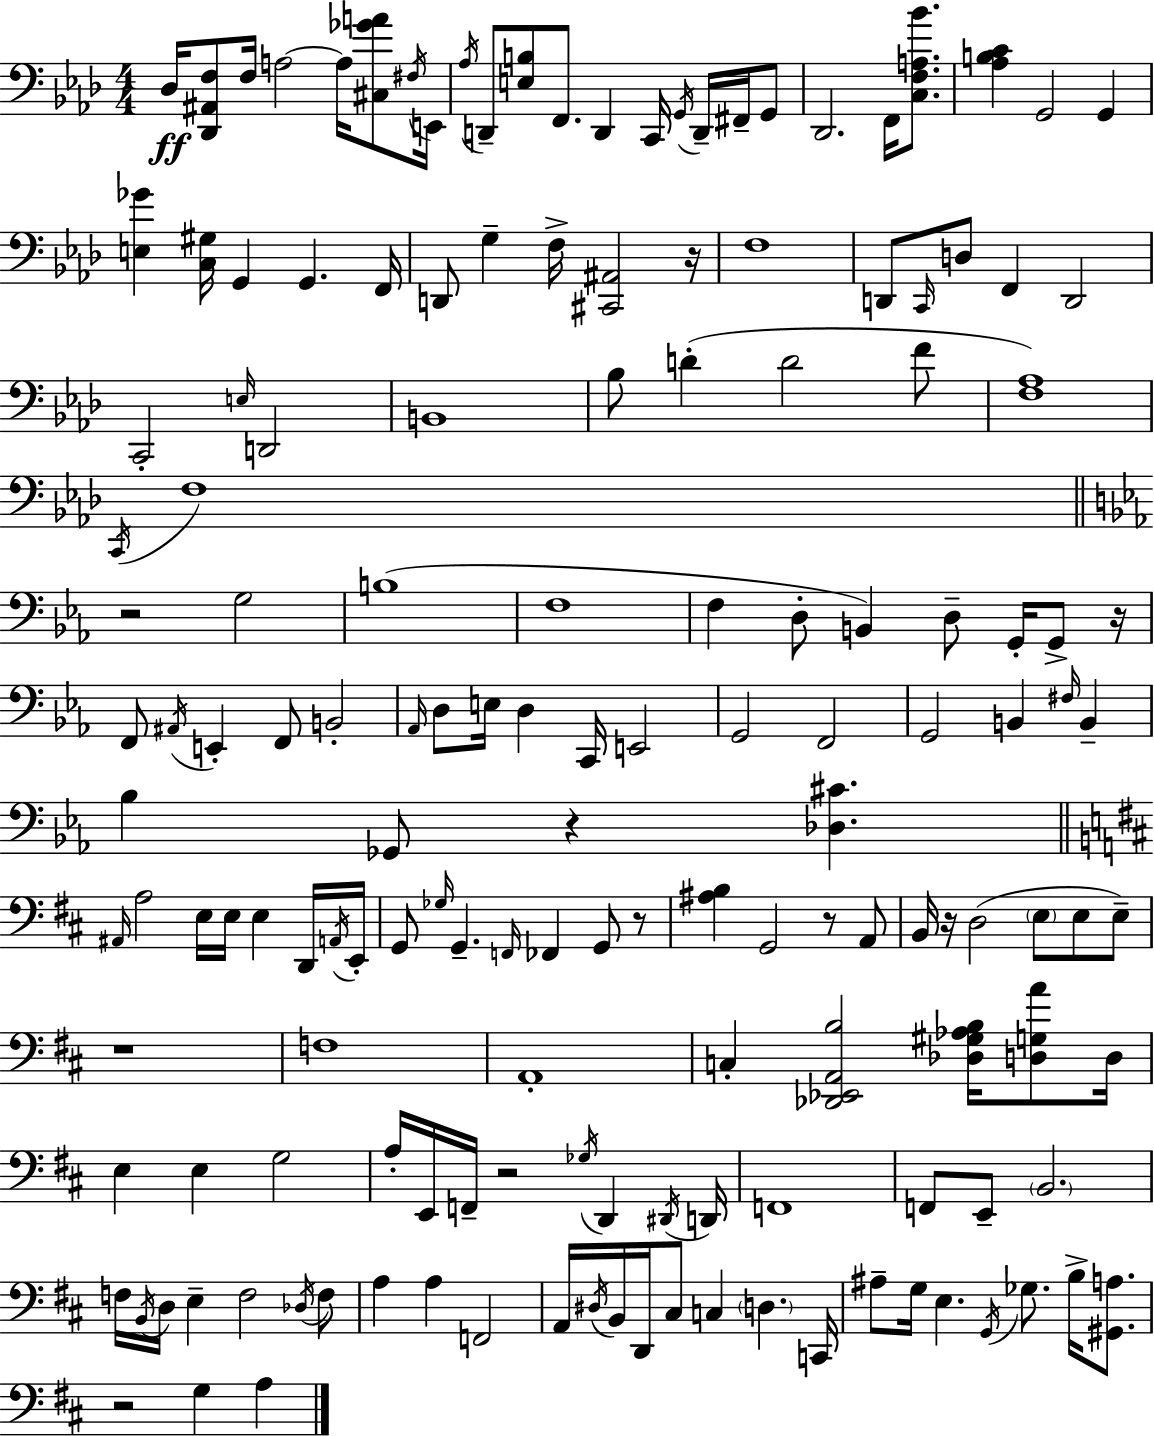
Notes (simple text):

Db3/s [Db2,A#2,F3]/e F3/s A3/h A3/s [C#3,Gb4,A4]/e {F#3/s} E2/s {Ab3/s} D2/e [E3,B3]/e F2/e. D2/q C2/s {G2/s} D2/s F#2/s G2/e Db2/h. F2/s [C3,F3,A3,Bb4]/e. [Ab3,B3,C4]/q G2/h G2/q [E3,Gb4]/q [C3,G#3]/s G2/q G2/q. F2/s D2/e G3/q F3/s [C#2,A#2]/h R/s F3/w D2/e {C2/s} D3/e F2/q D2/h C2/h {E3/s} D2/h B2/w Bb3/e D4/q D4/h F4/e [F3,Ab3]/w {C2/s} F3/w R/h G3/h B3/w F3/w F3/q D3/e B2/q D3/e G2/s G2/e R/s F2/e {A#2/s} E2/q F2/e B2/h {Ab2/s} D3/e E3/s D3/q C2/s E2/h G2/h F2/h G2/h B2/q {F#3/s} B2/q Bb3/q Gb2/e R/q [Db3,C#4]/q. {A#2/s} A3/h E3/s E3/s E3/q D2/s {A2/s} E2/s G2/e {Gb3/s} G2/q. {F2/s} Fb2/q G2/e R/e [A#3,B3]/q G2/h R/e A2/e B2/s R/s D3/h E3/e E3/e E3/e R/w F3/w A2/w C3/q [Db2,Eb2,A2,B3]/h [Db3,G#3,Ab3,B3]/s [D3,G3,A4]/e D3/s E3/q E3/q G3/h A3/s E2/s F2/s R/h {Gb3/s} D2/q {D#2/s} D2/s F2/w F2/e E2/e B2/h. F3/s {B2/s} D3/s E3/q F3/h {Db3/s} F3/e A3/q A3/q F2/h A2/s {D#3/s} B2/s D2/s C#3/e C3/q D3/q. C2/s A#3/e G3/s E3/q. {G2/s} Gb3/e. B3/s [G#2,A3]/e. R/h G3/q A3/q